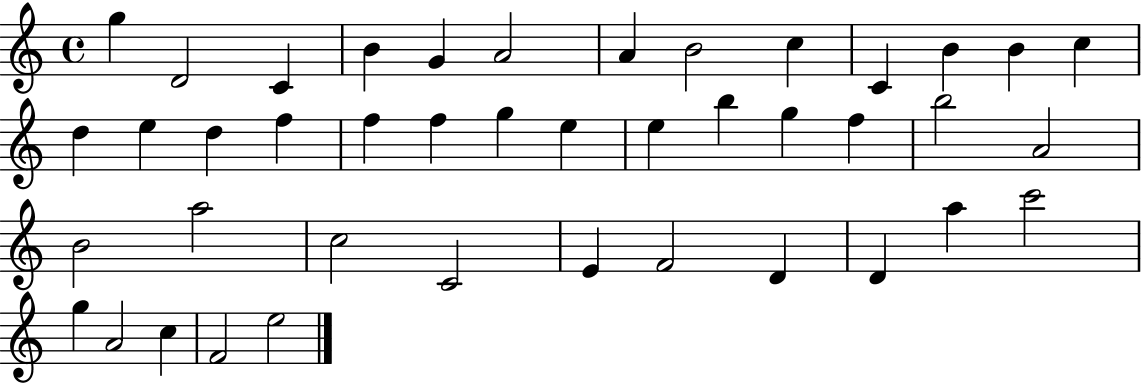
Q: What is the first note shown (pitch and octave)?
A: G5